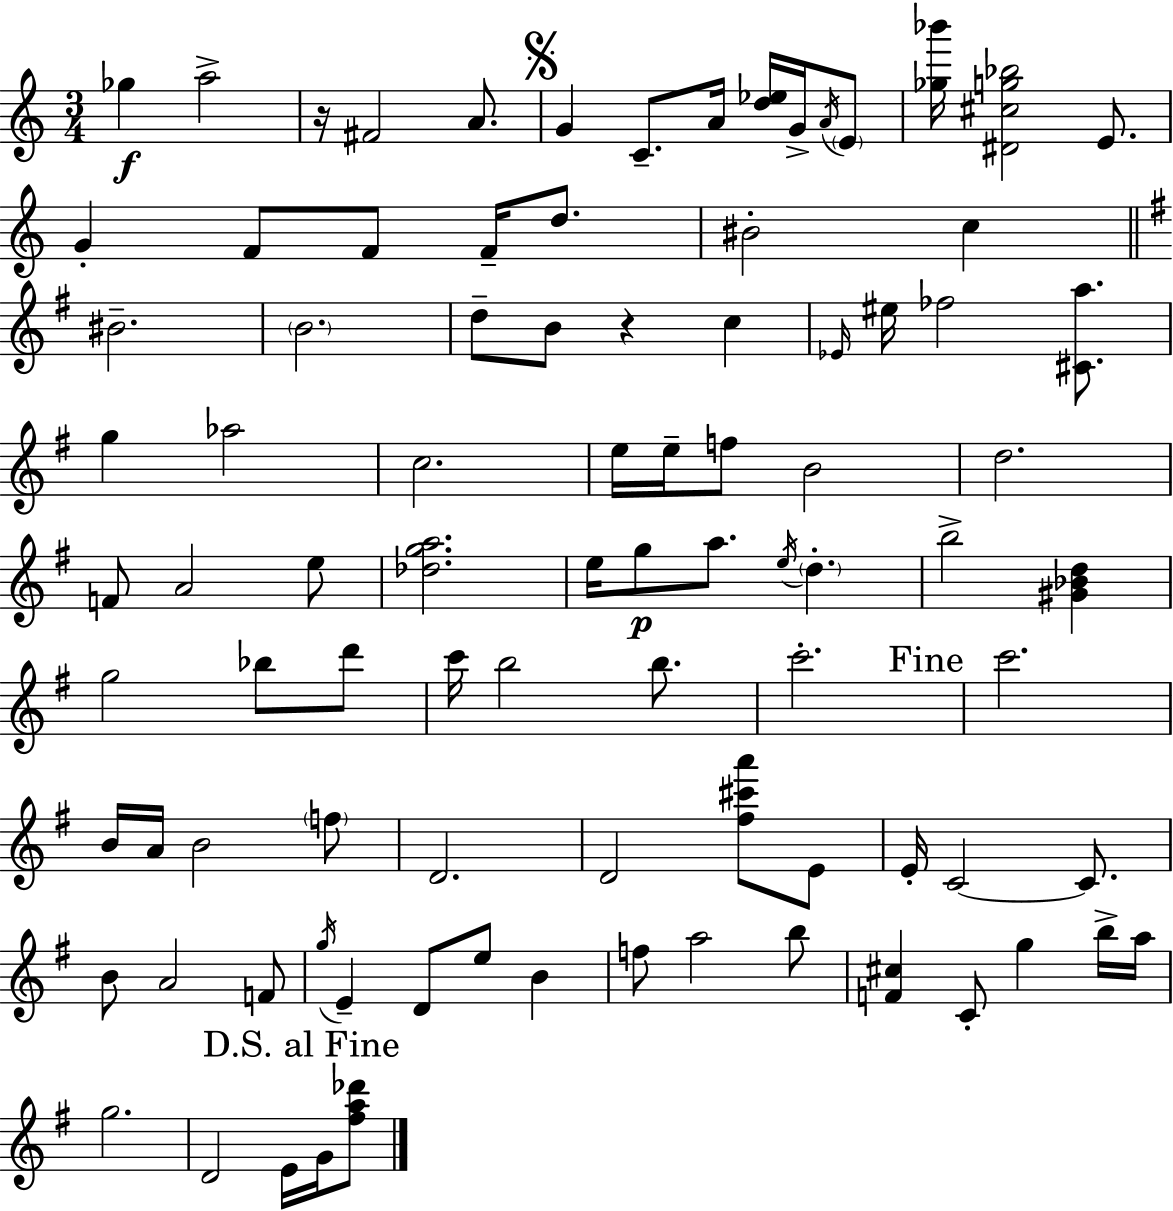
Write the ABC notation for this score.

X:1
T:
M:3/4
L:1/8
K:Am
!f!_g2 !accent!a4 | z/2 ^F4 A3/2 !segno!| G2 !tenuto!C3/2 A/2 [d_e]/2 !accent!G/2 {/A/2} =E | [_g_b']/2 [^D^c=g_b]4 E3/2 |
.G2 F F !tenuto!F/2 d3/2 | .^B4 c2 ||
K:G
!tenuto!^B6 | B6 | !tenuto!d B z2 c2 | {_E/2} ^e/2 _f4 [^Ca]3/2 |
g2 _a4 | c6 | e/2 !tenuto!e/2 =f B4 | d6 |
=F A4 e | [_dga]6 | e/2 !p!g a3/2 {/e/2} .d3 | !accent!b4 [^G_Bd]2 |
g4 _b d' | c'/2 b4 b3/2 | .c'6 "^Fine"| c'6 |
B/2 A/2 B4 =f | D6 | D4 [f^c'a'] E | .E/2 C4- C3/2 |
B A4 =F | {/g/2} !tenuto!E2 D e B2 | =f a4 b | [=F^c]2 .=C g2 !accent!b/2 a/2 |
g6 | D4 E/2 G/2 [fa_d'] "^D.S. al Fine"|]